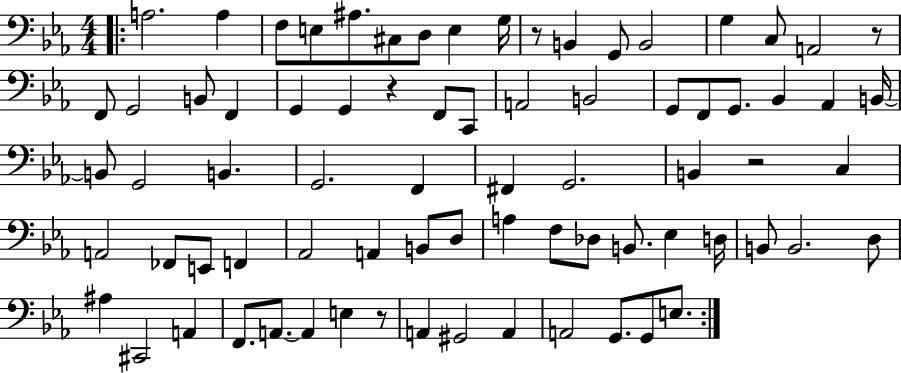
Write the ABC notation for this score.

X:1
T:
M:4/4
L:1/8
K:Eb clef=bass
|: =A,6 =A,2 | F, =E, ^A,3/2 ^C, D, =E,2 G,/2 | z =B,,2 G,, =B,,4 | G,2 C, =A,,4 z |
F,, G,,4 =B,, F,,2 | G,,2 G,,2 z2 F,, C,, | =A,,4 =B,,4 | G,, F,, G,,3/2 B,,2 A,,2 =B,,/2- |
=B,, G,,4 =B,,3 | G,,6 F,,2 | ^F,,2 G,,6 | =B,,2 z4 C,2 |
=A,,4 _F,, =E,, =F,,2 | A,,4 =A,,2 =B,, D, | =A,2 F, _D, =B,,3/2 E,2 =D,/2 | =B,, =B,,6 D, |
^A,2 ^C,,4 =A,,2 | F,,3/2 =A,,3/2- =A,,2 =E,2 z | =A,,2 ^G,,4 =A,,2 | =A,,4 G,,3/2 G,, =E,3/2 :|